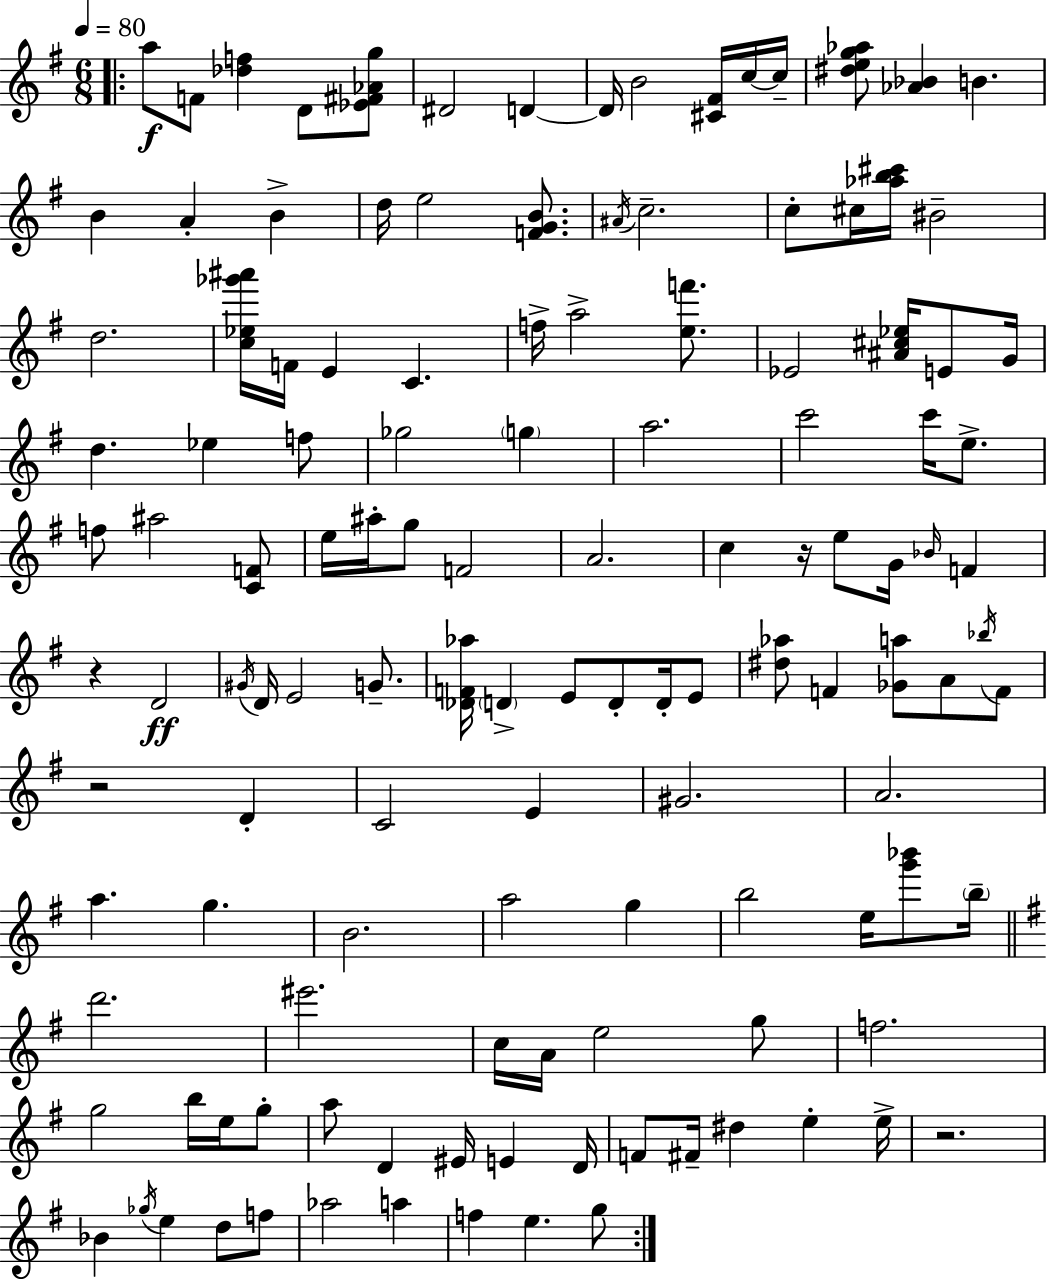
{
  \clef treble
  \numericTimeSignature
  \time 6/8
  \key g \major
  \tempo 4 = 80
  \repeat volta 2 { \bar ".|:" a''8\f f'8 <des'' f''>4 d'8 <ees' fis' aes' g''>8 | dis'2 d'4~ | d'16 b'2 <cis' fis'>16 c''16~ c''16-- | <dis'' e'' g'' aes''>8 <aes' bes'>4 b'4. | \break b'4 a'4-. b'4-> | d''16 e''2 <f' g' b'>8. | \acciaccatura { ais'16 } c''2.-- | c''8-. cis''16 <aes'' b'' cis'''>16 bis'2-- | \break d''2. | <c'' ees'' ges''' ais'''>16 f'16 e'4 c'4. | f''16-> a''2-> <e'' f'''>8. | ees'2 <ais' cis'' ees''>16 e'8 g'16 | \break d''4. ees''4 f''8 | ges''2 \parenthesize g''4 | a''2. | c'''2 c'''16 e''8.-> | \break f''8 ais''2 <c' f'>8 | e''16 ais''16-. g''8 f'2 | a'2. | c''4 r16 e''8 g'16 \grace { bes'16 } f'4 | \break r4 d'2\ff | \acciaccatura { gis'16 } d'16 e'2 g'8.-- | <des' f' aes''>16 \parenthesize d'4-> e'8 d'8-. d'16-. e'8 | <dis'' aes''>8 f'4 <ges' a''>8 a'8 \acciaccatura { bes''16 } f'8 | \break r2 d'4-. | c'2 e'4 | gis'2. | a'2. | \break a''4. g''4. | b'2. | a''2 g''4 | b''2 e''16 <g''' bes'''>8 \parenthesize b''16-- | \break \bar "||" \break \key e \minor d'''2. | eis'''2. | c''16 a'16 e''2 g''8 | f''2. | \break g''2 b''16 e''16 g''8-. | a''8 d'4 eis'16 e'4 d'16 | f'8 fis'16-- dis''4 e''4-. e''16-> | r2. | \break bes'4 \acciaccatura { ges''16 } e''4 d''8 f''8 | aes''2 a''4 | f''4 e''4. g''8 | }
}